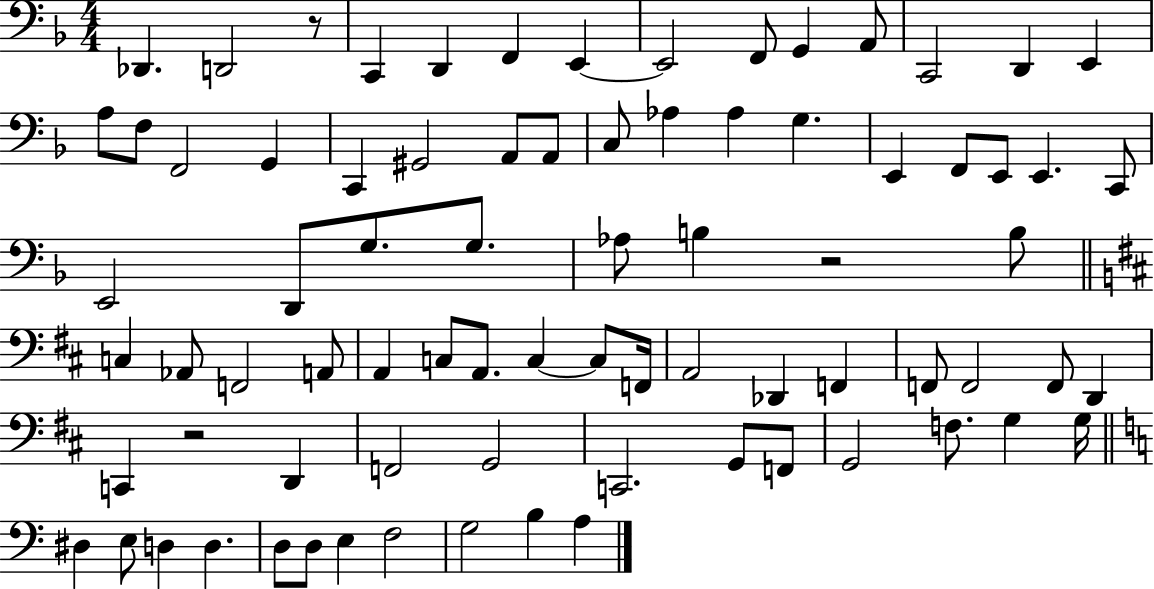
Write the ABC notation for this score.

X:1
T:
M:4/4
L:1/8
K:F clef=bass
_D,,3 =D,,4 z | C,,2 D,,2 F,,2 E,,2- | E,,4 F,, G,,2 A,, | C,,4 D,,2 E,,2 |
A, F, F,,4 G,,2 | C,,2 ^G,,4 A,, A,, | C, _A,2 _A,2 G,3 | E,,2 F,, E,, E,,3 C,, |
E,,4 D,, G,3/2 G,3/2 | _A, =B,2 z4 =B, ||
K:Bm clef=bass
=C,2 _A,, =F,,4 =A,, | A,,2 =C, A,,3/2 =C,2- =C, =F,,/2 | A,,4 _D,,2 =F,,2 | =F,, =F,,4 =F,, D,,2 |
=C,,2 z4 D,,2 | =F,,4 G,,4 | =C,,6 G,, =F,, | G,,4 =F,3/2 G,2 G,/2 ||
K:C clef=bass
^D,2 E, =D,2 =D,3 | D, D, E,2 F,4 | G,4 B,2 A,2 |]